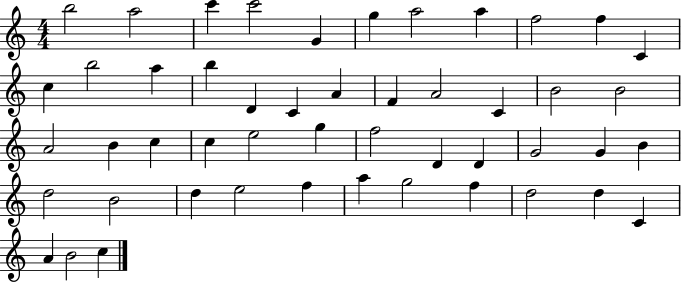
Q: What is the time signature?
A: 4/4